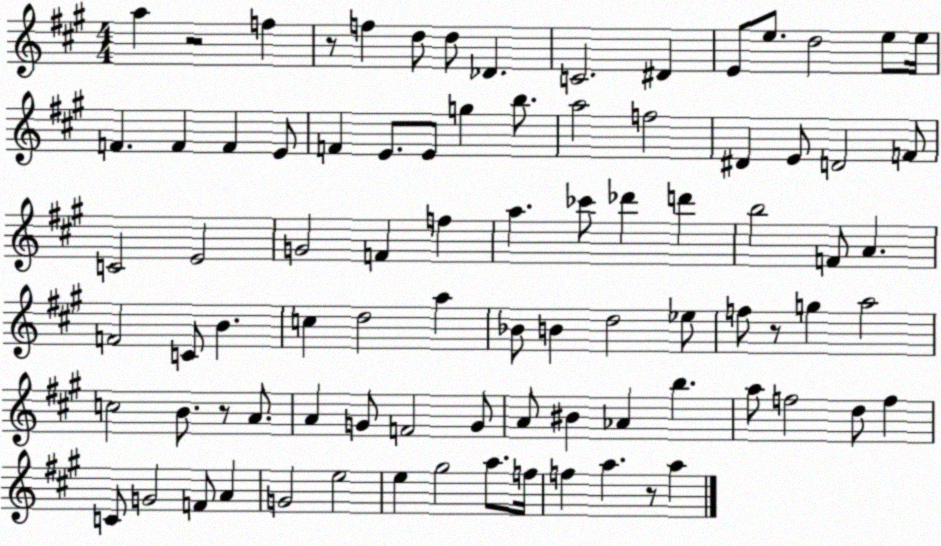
X:1
T:
M:4/4
L:1/8
K:A
a2 z4 =f2 | z =f2 d d _D3 | =C6 ^D2 | E e3/2 d4 e e/2 |
=F3 =F2 =F2 E | =F2 E3/2 E =g2 b3/2 | a4 =f4 | ^D2 E =D4 =F |
=C4 E4 | =G4 =F2 =f2 | a3 _c' _d'2 =d'2 | b4 =F A3 |
=F4 =C B3 | =c2 d4 a2 | _B =B2 d4 _e | =f z =g2 a4 |
=c4 B3/2 z A3/2 | A2 =G =F4 =G | A ^B2 _A2 =b3 | a =f4 d =f2 |
=C =G4 =F A2 | =G4 e4 | e2 g4 a3/2 =f/2 | =f2 a3 z a2 |]